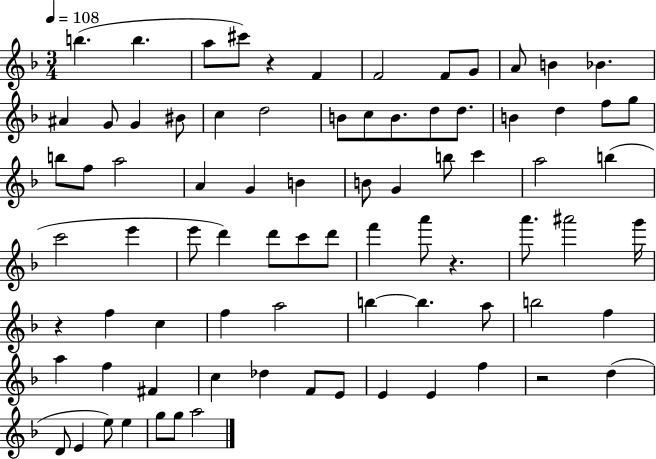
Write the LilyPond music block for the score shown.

{
  \clef treble
  \numericTimeSignature
  \time 3/4
  \key f \major
  \tempo 4 = 108
  b''4.( b''4. | a''8 cis'''8) r4 f'4 | f'2 f'8 g'8 | a'8 b'4 bes'4. | \break ais'4 g'8 g'4 bis'8 | c''4 d''2 | b'8 c''8 b'8. d''8 d''8. | b'4 d''4 f''8 g''8 | \break b''8 f''8 a''2 | a'4 g'4 b'4 | b'8 g'4 b''8 c'''4 | a''2 b''4( | \break c'''2 e'''4 | e'''8 d'''4) d'''8 c'''8 d'''8 | f'''4 a'''8 r4. | a'''8. ais'''2 g'''16 | \break r4 f''4 c''4 | f''4 a''2 | b''4~ b''4. a''8 | b''2 f''4 | \break a''4 f''4 fis'4 | c''4 des''4 f'8 e'8 | e'4 e'4 f''4 | r2 d''4( | \break d'8 e'4 e''8) e''4 | g''8 g''8 a''2 | \bar "|."
}